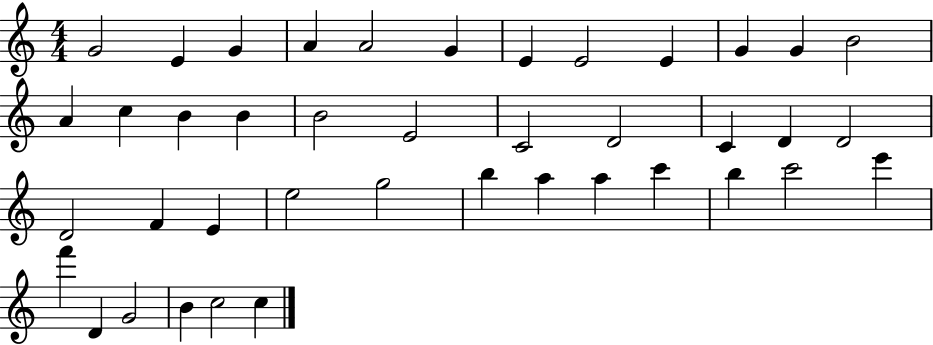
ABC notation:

X:1
T:
M:4/4
L:1/8
K:C
G4 E2 G2 | A2 A4 G2 | E2 E4 E2 | G2 G2 B4 |
A2 c2 B2 B2 | B4 E4 | C4 D4 | C2 D2 D4 |
D4 F2 E2 | e4 g4 | b2 a2 a2 c'2 | b2 c'4 e'2 |
f'2 D2 G4 | B2 c4 c2 |]